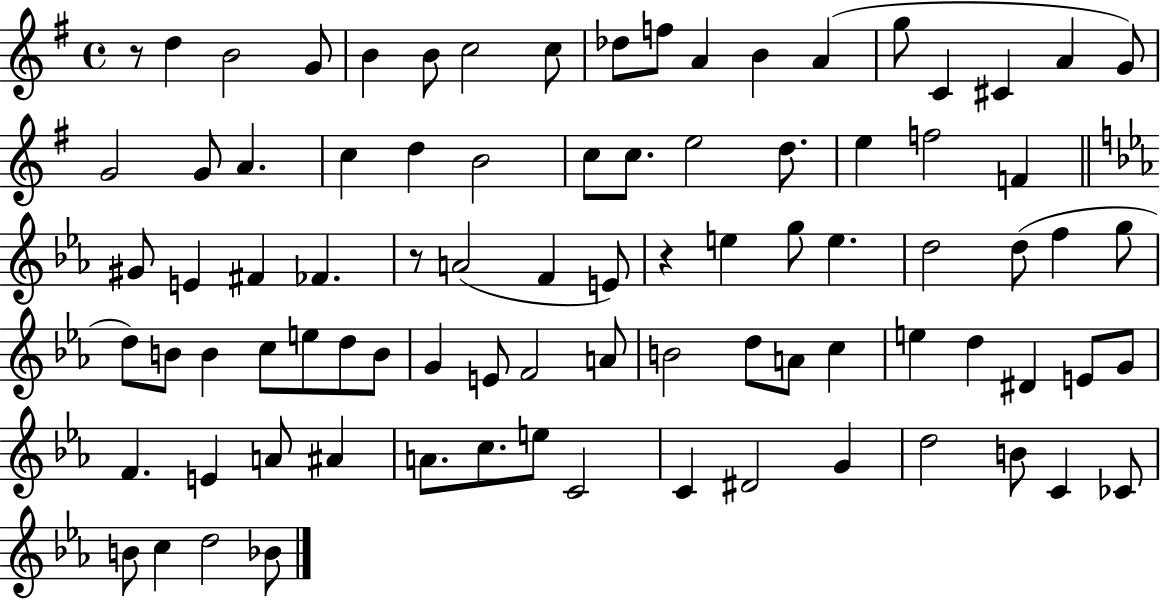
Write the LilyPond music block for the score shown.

{
  \clef treble
  \time 4/4
  \defaultTimeSignature
  \key g \major
  r8 d''4 b'2 g'8 | b'4 b'8 c''2 c''8 | des''8 f''8 a'4 b'4 a'4( | g''8 c'4 cis'4 a'4 g'8) | \break g'2 g'8 a'4. | c''4 d''4 b'2 | c''8 c''8. e''2 d''8. | e''4 f''2 f'4 | \break \bar "||" \break \key ees \major gis'8 e'4 fis'4 fes'4. | r8 a'2( f'4 e'8) | r4 e''4 g''8 e''4. | d''2 d''8( f''4 g''8 | \break d''8) b'8 b'4 c''8 e''8 d''8 b'8 | g'4 e'8 f'2 a'8 | b'2 d''8 a'8 c''4 | e''4 d''4 dis'4 e'8 g'8 | \break f'4. e'4 a'8 ais'4 | a'8. c''8. e''8 c'2 | c'4 dis'2 g'4 | d''2 b'8 c'4 ces'8 | \break b'8 c''4 d''2 bes'8 | \bar "|."
}